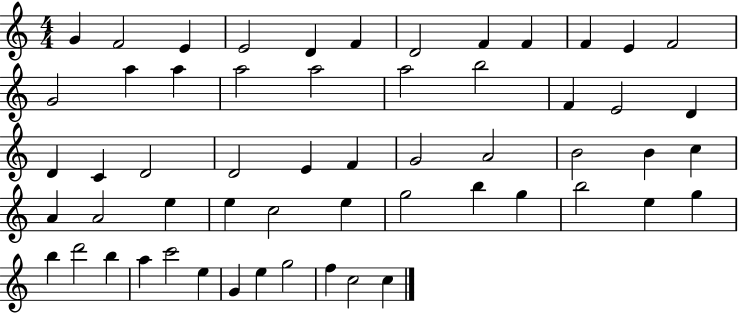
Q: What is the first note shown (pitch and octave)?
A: G4